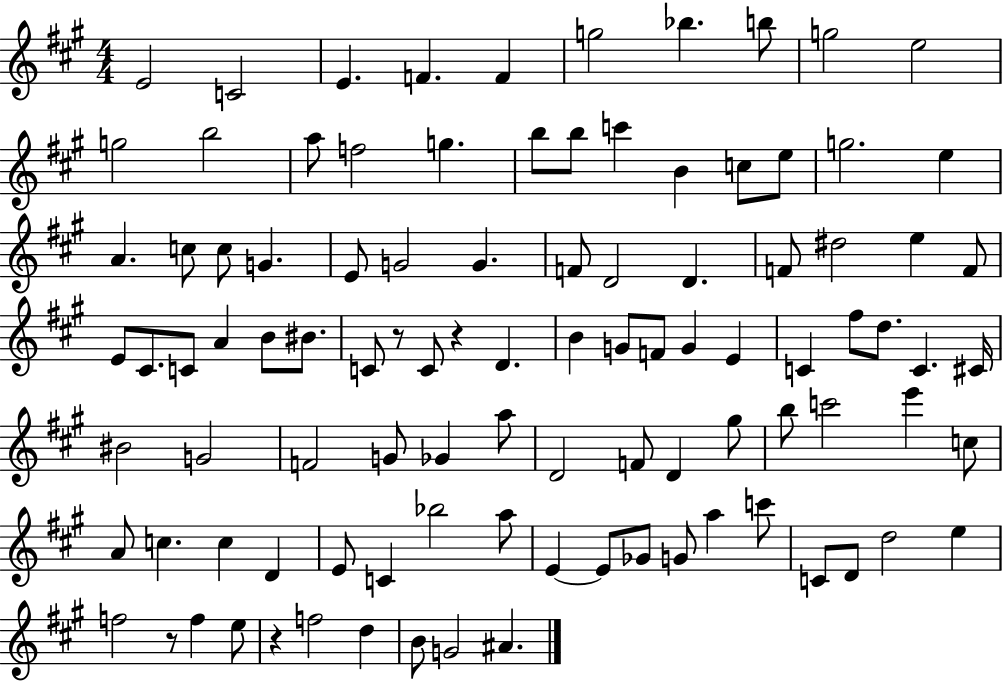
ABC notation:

X:1
T:
M:4/4
L:1/8
K:A
E4 =C4 | E3 =F3 =F2 | =g4 _b3 =b | =g4 e4 |
=g4 b4 | a =f4 =g3 | b b =c'2 B2 =c e | =g6 e2 |
A3 =c =c =G3 | E =G4 =G3 | =F D4 D3 | =F ^d4 e2 =F |
E C3/2 =C A2 B ^B3/2 | =C z =C z2 D3 | B2 =G =F =G2 E2 | =C2 f d3/2 =C3 ^C/2 |
^B4 =G4 | =F4 =G _G2 a | D4 =F D2 g | b =c'4 e'2 =c |
A =c3 =c2 D2 | E =C2 _b4 a | E2- E _G =G a2 =c' | =C D d4 e2 |
=f4 z =f2 e | z2 =f4 d2 | B =G4 ^A3 |]